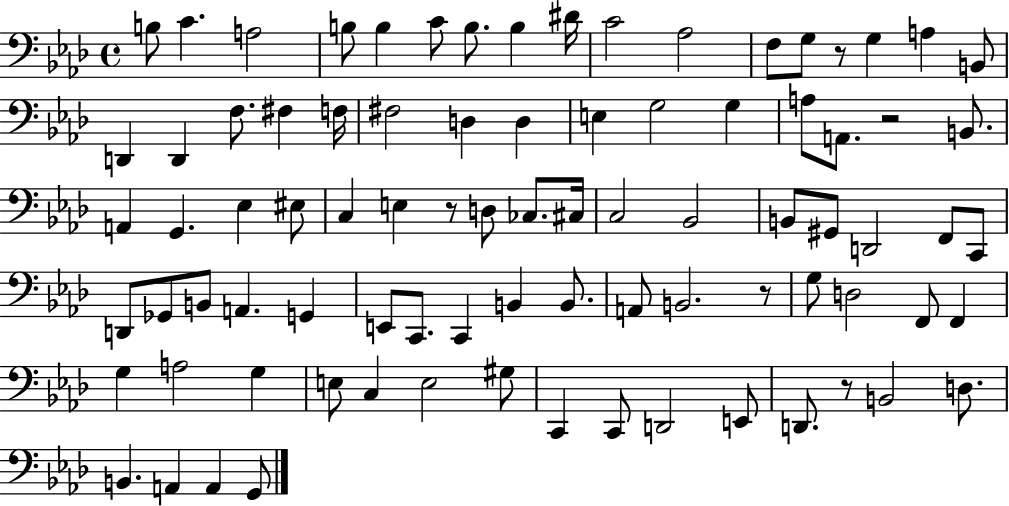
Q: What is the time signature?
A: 4/4